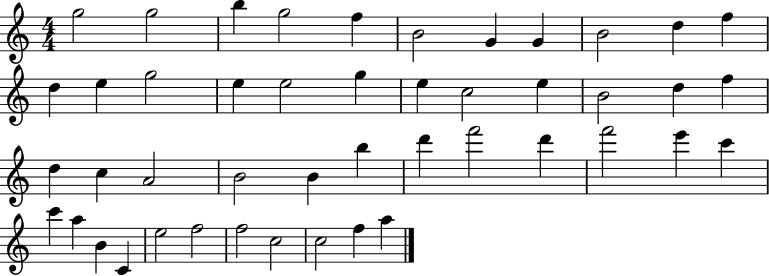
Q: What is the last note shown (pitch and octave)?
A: A5